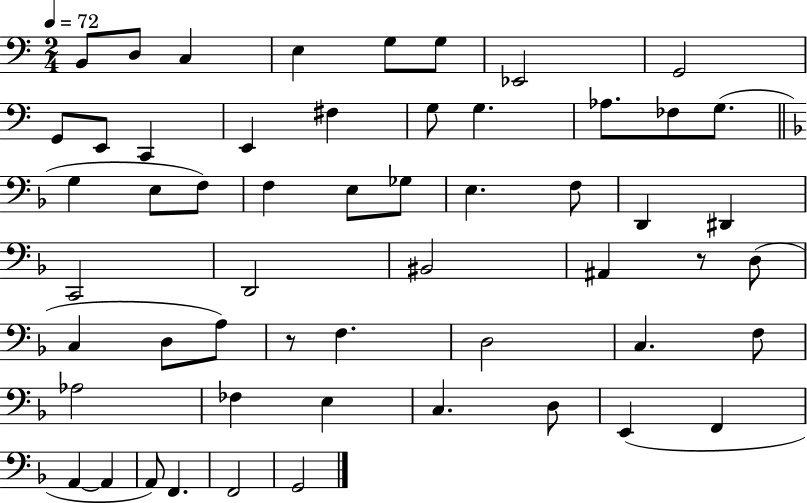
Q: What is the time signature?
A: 2/4